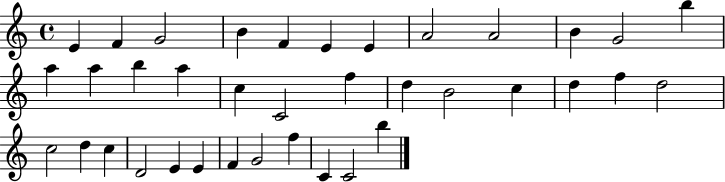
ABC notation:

X:1
T:
M:C
L:1/8
K:C
E2 F2 G4 | B2 F2 E2 E2 | A4 A4 | B2 G4 b2 |
a2 a2 b2 a2 | c2 C4 f2 | d2 B4 c2 | d2 f2 d4 |
c4 d2 c2 | D4 E2 E2 | F2 G4 f2 | C2 C4 b2 |]